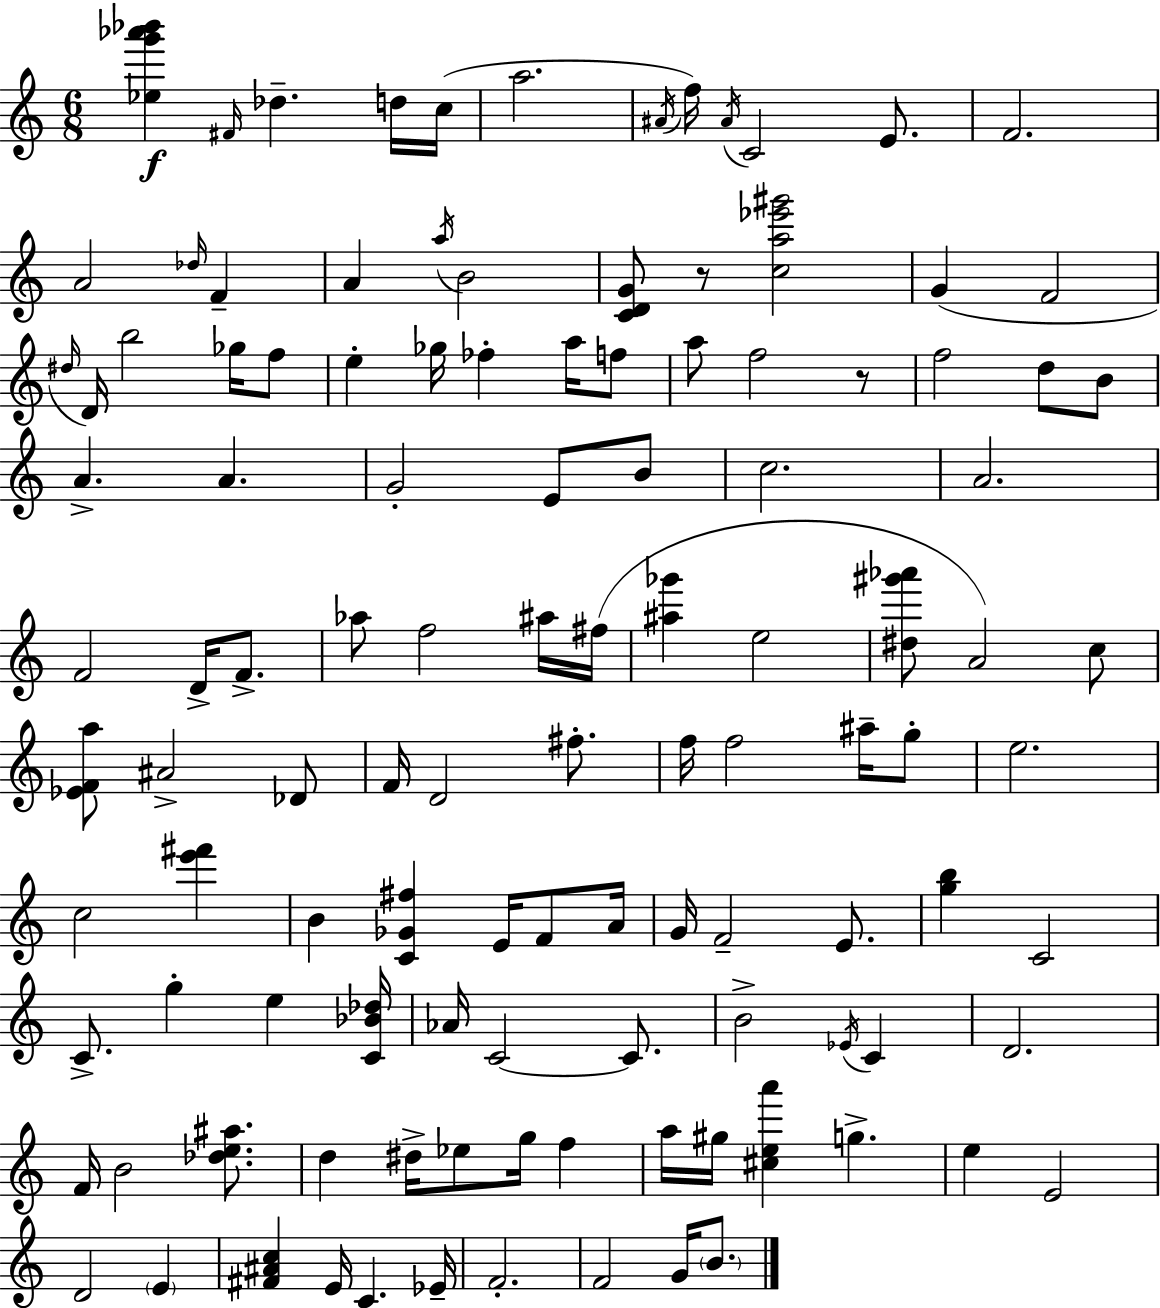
X:1
T:
M:6/8
L:1/8
K:Am
!f![_eg'_a'_b']2 {^F/2} !tenuto!_d3 =d/2 (c/2 | a6 | {/^A/2} f/2) {/^A/2} C4 E3/2 | F6 |
A4 {_d/2} !tenuto!F2 | A2 {/a/2} B4 | [CDG] z [ca_e'^g']4 | (G2 F4 |
{^d/2} =D/2) b4 _g/2 f | .e2 _g/2 ._f2 a/2 =f | a f4 z | f4 d B |
!accent!A3 A3 | .G4 E B | c6 | A6 |
F4 !accent!D/2 !accent!F3/2 | _a f4 ^a/2 (^f/2 | [^a_g']2 e4 | [^d^g'_a'] =A4) c |
[_EFa] !accent!^A4 _D | F/2 D4 .^f3/2 | f/2 f4 !tenuto!^a/2 .g | e6 |
c4 [e'^f']2 | B2 [C_G^f]2 E/2 =F A/2 | G/2 !tenuto!F4 E3/2 | [gb]2 C4 |
!accent!C3/2 .g2 e2 [C_B_d]/2 | _A/2 C4- C3/2 | !accent!B4 {/_E/2} C2 | D6 |
F/2 B4 [_de^a]3/2 | d2 !accent!^d/2 _e g/2 f2 | a/2 ^g/2 [^cea']2 !accent!=g3 | e2 E4 |
D4 E2 | [^F^Ac]2 E/2 C3 !tenuto!_E/2 | .F6 | F4 G/2 B3/2 |]